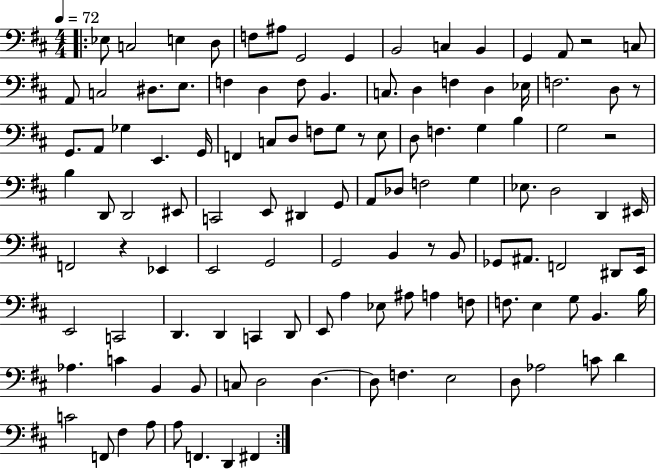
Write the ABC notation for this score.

X:1
T:
M:4/4
L:1/8
Q:1/4=72
K:D clef=bass
|: _E, =C,4 =E,2 D, | =F, ^A, G,,4 G,,2 | B,,4 =C,2 B,,2 | G,,2 A,, z4 =C, |
A,, =C,4 ^D,3/2 E,3/2 | =F,2 D,2 =F, B,,3 | =C,3/2 D,2 =F,2 D,2 _E,/2 | =F,6 D, z |
G,,3/2 A,, _G,2 E,,3 =G,,/2 | =F,,2 =C, D, =F, G, z E, | D, =F,3 G,2 B,2 | G,4 z4 |
B,2 D,, D,,4 ^E,, | =C,,4 E,, ^D,,2 G,, | A,, _D, =F,4 G,2 | _E,3/2 D,4 D,,2 ^E,,/2 |
=F,,4 z2 _E,,2 | E,,4 G,,4 | G,,4 B,,2 z B,, | _G,, ^A,,3/2 =F,,4 ^D,, E,,/2 |
E,,4 =C,,4 | D,,3 D,,2 =C,,2 D,, | E,, A,2 _E, ^A, =A,2 =F, | =F,3/2 E,2 G, B,,3 B,/2 |
_A,3 =C2 B,,2 B,, | =C, D,4 D,3- | D, =F,3 E,4 | D, _A,4 =C D2 |
=C4 =F,, ^F,2 A, | A, =F,,3 D,,2 ^F,,2 :|